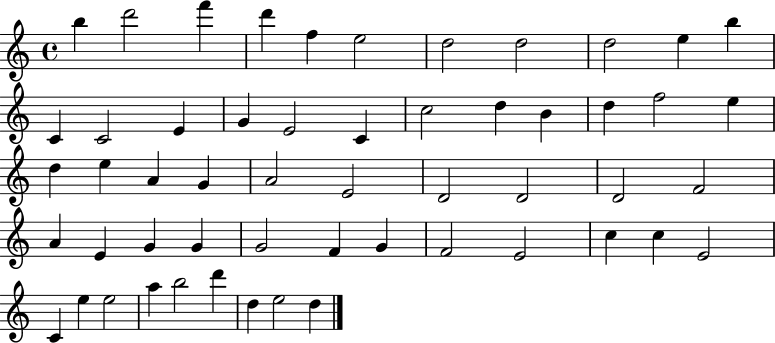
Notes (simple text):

B5/q D6/h F6/q D6/q F5/q E5/h D5/h D5/h D5/h E5/q B5/q C4/q C4/h E4/q G4/q E4/h C4/q C5/h D5/q B4/q D5/q F5/h E5/q D5/q E5/q A4/q G4/q A4/h E4/h D4/h D4/h D4/h F4/h A4/q E4/q G4/q G4/q G4/h F4/q G4/q F4/h E4/h C5/q C5/q E4/h C4/q E5/q E5/h A5/q B5/h D6/q D5/q E5/h D5/q